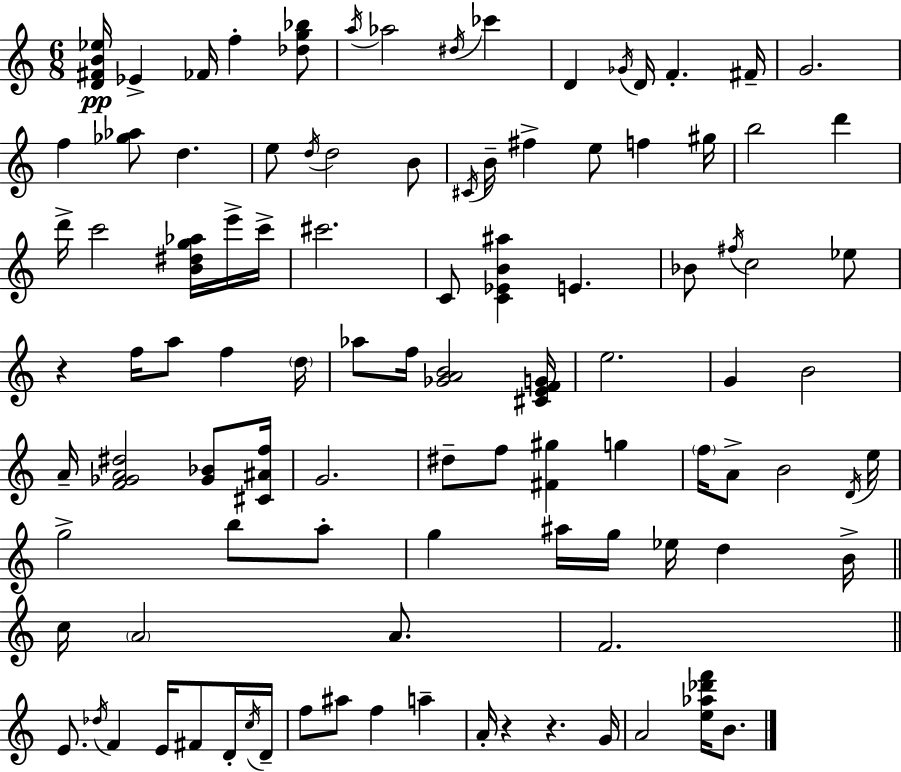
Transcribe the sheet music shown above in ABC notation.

X:1
T:
M:6/8
L:1/8
K:C
!pp![D^FB_e]/2 !accent!_E2 _F/2 .=f2 [_dg_b] | {/a/2} _a4 {/^d/2} _c'2 | D2 {/_G/2} D/2 .F3 !tenuto!^F/2 | G6 |
f2 [_g_a] d3 | e {/d/2} d4 B | {/^C/2} !tenuto!B/2 !accent!^f2 e =f2 ^g/2 | b4 d'2 |
!accent!d'/2 c'4 [B^dg_a]/2 !accent!e'/2 !accent!c'/2 | ^c'6 | C [C_EB^a]2 =E3 | _B {/^f/2} c4 _e |
z2 f/2 a f2 d/2 | _a f/2 [_G=AB]4 [^CEF=G]/2 | e6 | G2 B4 |
!tenuto!A/2 [F_GA^d]4 [_G_B] [^C^Af]/2 | G6 | !tenuto!^d f [^F^g]2 =g2 | f/2 !accent!A B4 {/D/2} e/2 |
!accent!g4 b .a | g2 ^a/2 g/2 _e/2 d2 !accent!B/2 ||
K:Am
c/2 A4 A3/2 | F6 ||
K:Am
E3/2 {/_d/2} F2 E/2 ^F .=D/2 {/c/2} !tenuto!=D/2 | f ^a f2 !tenuto!=a2 | .A/2 z2 z3 G/2 | A4 [e_a_d'f']/2 B3/2 |]